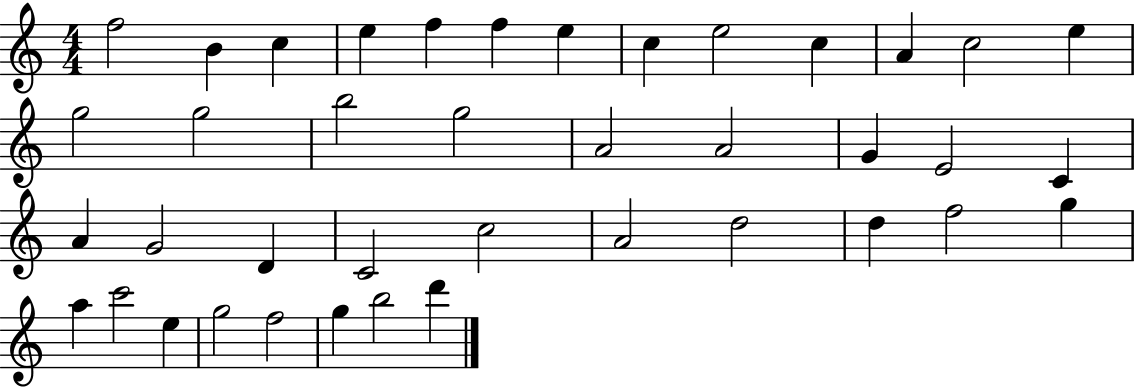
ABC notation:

X:1
T:
M:4/4
L:1/8
K:C
f4 B2 c2 | e2 f2 f2 e2 | c2 e4 c2 | A2 c4 e2 |
g4 g4 | b4 g4 | A4 A4 | G2 E4 C2 |
A2 G4 D2 | C4 c4 | A4 d4 | d2 f4 g2 |
a2 c'4 e2 | g4 f4 | g2 b4 d'2 |]